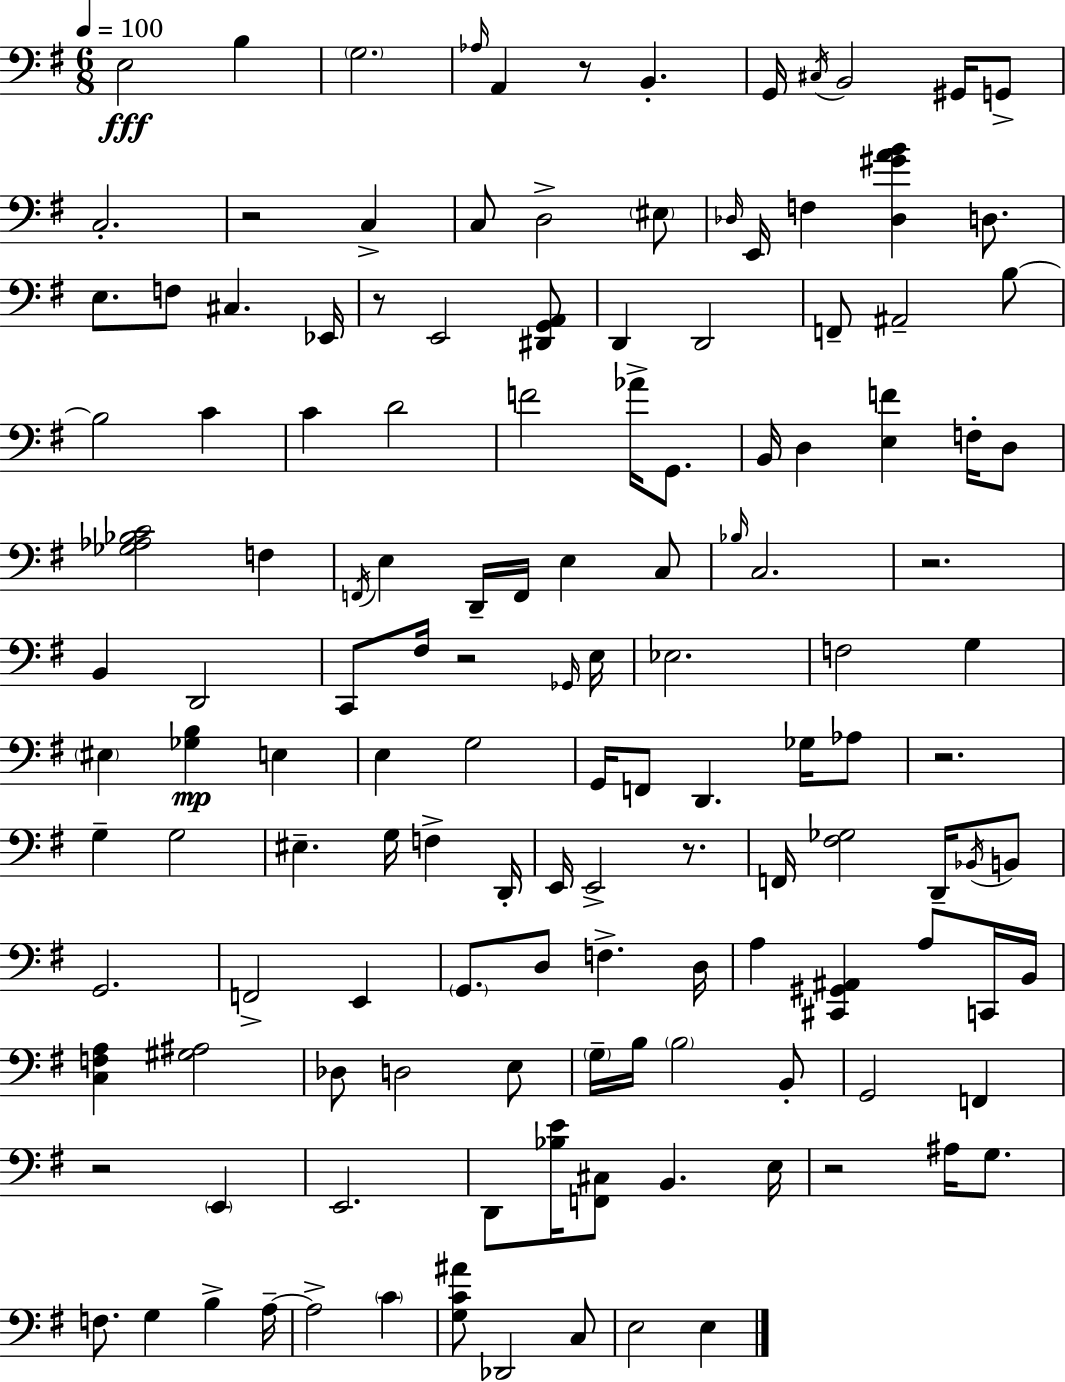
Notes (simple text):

E3/h B3/q G3/h. {Ab3/s} A2/q R/e B2/q. G2/s {C#3/s} B2/h G#2/s G2/e C3/h. R/h C3/q C3/e D3/h E#3/e {Db3/s} E2/s F3/q [Db3,G#4,A4,B4]/q D3/e. E3/e. F3/e C#3/q. Eb2/s R/e E2/h [D#2,G2,A2]/e D2/q D2/h F2/e A#2/h B3/e B3/h C4/q C4/q D4/h F4/h Ab4/s G2/e. B2/s D3/q [E3,F4]/q F3/s D3/e [Gb3,Ab3,Bb3,C4]/h F3/q {F2/s} E3/q D2/s F2/s E3/q C3/e {Bb3/s} C3/h. R/h. B2/q D2/h C2/e F#3/s R/h {Gb2/s} E3/s Eb3/h. F3/h G3/q E#3/q [Gb3,B3]/q E3/q E3/q G3/h G2/s F2/e D2/q. Gb3/s Ab3/e R/h. G3/q G3/h E#3/q. G3/s F3/q D2/s E2/s E2/h R/e. F2/s [F#3,Gb3]/h D2/s {Bb2/s} B2/e G2/h. F2/h E2/q G2/e. D3/e F3/q. D3/s A3/q [C#2,G#2,A#2]/q A3/e C2/s B2/s [C3,F3,A3]/q [G#3,A#3]/h Db3/e D3/h E3/e G3/s B3/s B3/h B2/e G2/h F2/q R/h E2/q E2/h. D2/e [Bb3,E4]/s [F2,C#3]/e B2/q. E3/s R/h A#3/s G3/e. F3/e. G3/q B3/q A3/s A3/h C4/q [G3,C4,A#4]/e Db2/h C3/e E3/h E3/q